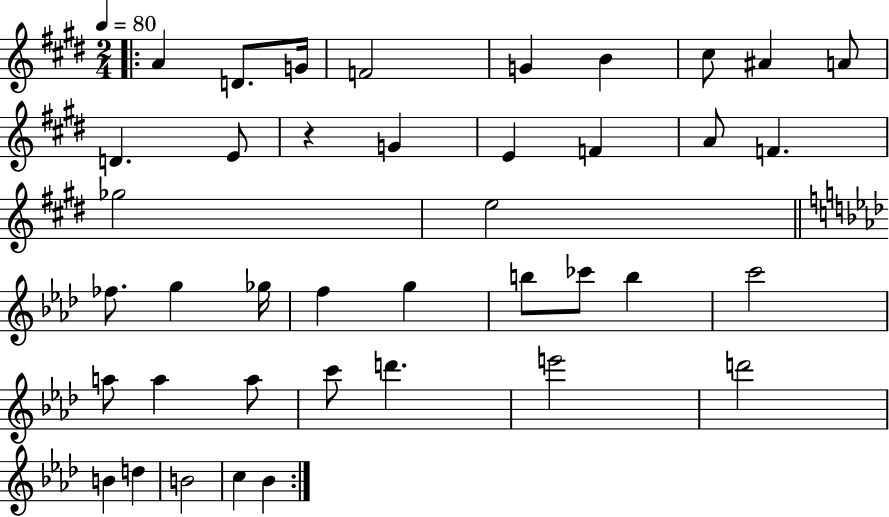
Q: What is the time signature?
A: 2/4